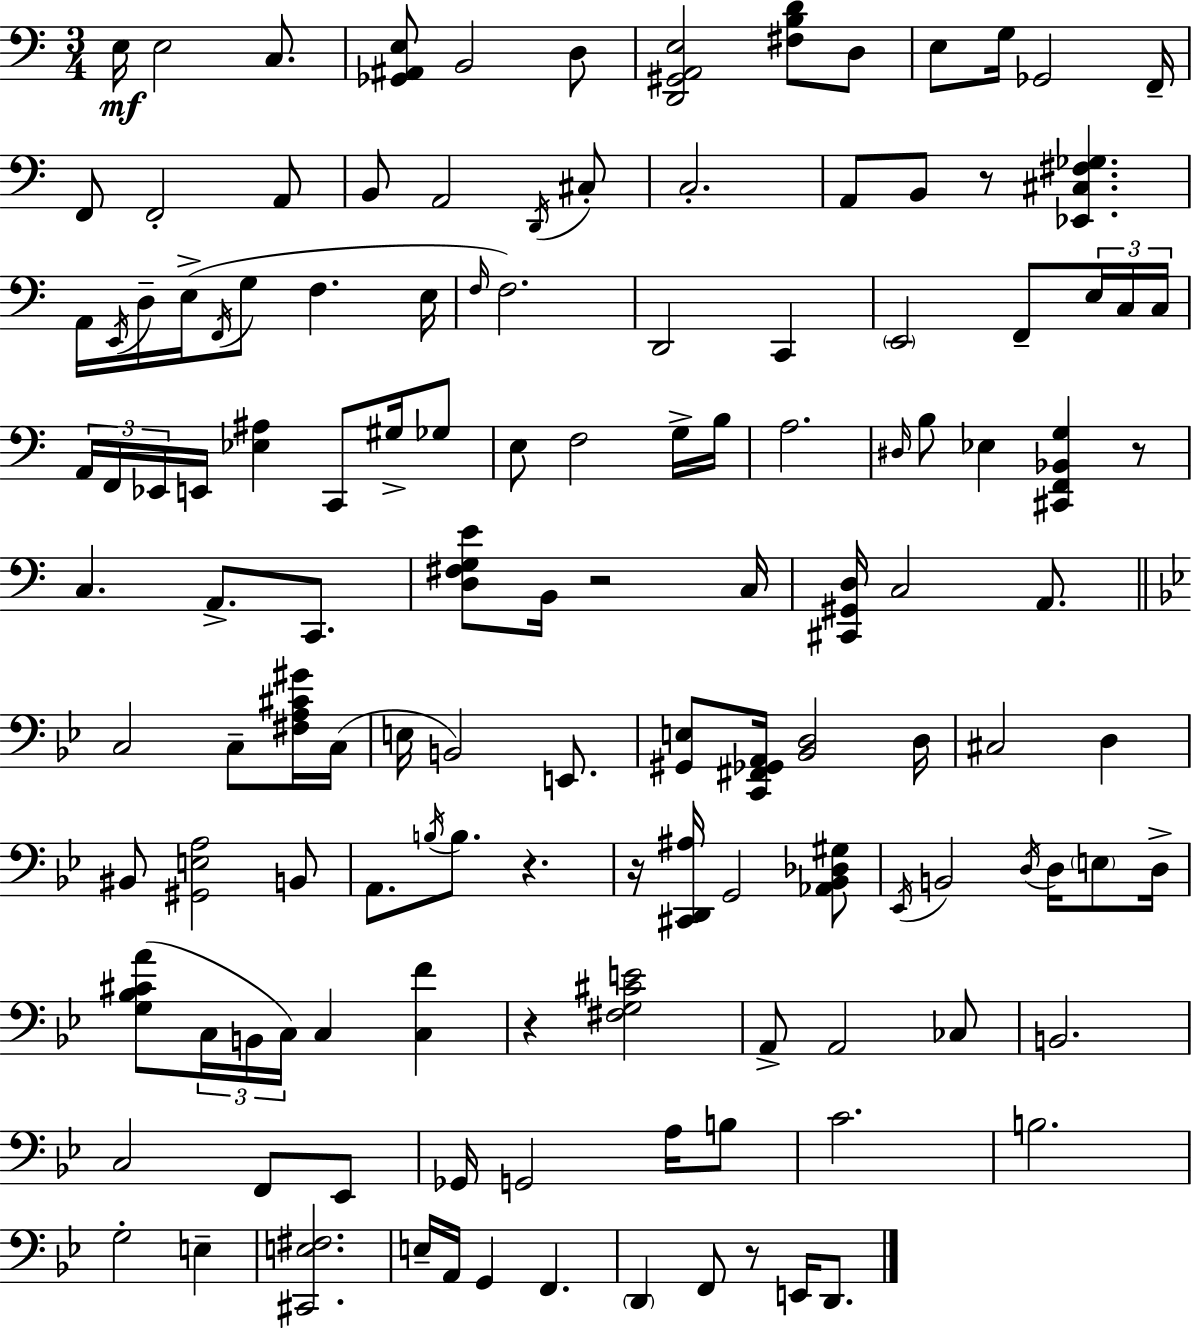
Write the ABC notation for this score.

X:1
T:
M:3/4
L:1/8
K:C clef=bass
!mf!E,/2 E,4 C,3/2 | [_G,,^A,,E,] B,,4 D, | [D,,^G,,A,,E,]4 [^F,B,D] D, | E, G,/2 _G,,4 !tenuto!F,,/2 |
F,, .F,,4 A,, | B,, A,,4 {/D,,/2} .^C, | .C,6 | A,, B,, z [_E,,^C,^F,_G,]3 |
A,,/2 {/E,,/2} !tenuto!D,/2 (!accent!E,/2 {/F,,/2} G, F,3 E,/2 | {F,/2} F,6) | D,,4 C,,2 | E,,4 !tenuto!F,, (3E,/2 C,/2 C,/2 |
(3A,,/2 F,,/2 _E,,/2 =E,,/2 [_E,^A,]2 C,, !accent!^G,/2 _G, | E, F,4 !accent!G,/2 B,/2 | A,6 | {^D,/2} B, _E,2 [^C,,F,,_B,,G,]2 z |
C,3 !accent!A,,3/2 C,,3/2 | [D,^F,G,E] B,,/2 z4 C,/2 | [^C,,^G,,D,]/2 =C,4 A,,3/2 ||
K:Gm clef=bass
C,4 !tenuto!C, [^F,A,^C^G]/2 (=C,/2 | =E,/2 =B,,4) =E,,3/2 | [^G,,=E,] [C,,^F,,_G,,A,,]/2 [B,,D,]4 D,/2 | ^C,4 D,2 |
^B,, [^G,,=E,A,]4 =B,, | A,,3/2 {/=B,/2} =B,3/2 z3 | z/2 [^C,,D,,^A,]/2 G,,4 [_A,,B,,_D,^G,] | {/E,,/2} =B,,4 {/D,/2} D,/2 =E, !accent!D,/2 |
([G,B,^CA] (3=C,/2 =B,,/2 =C,/2) =C,2 [=C,F]2 | z2 [^F,G,^C=E]4 | !accent!A,, A,,4 _C, | =B,,6 |
C,4 F,, E,, | _G,,/2 =G,,4 A,/2 =B, | C6 | =B,6 |
.G,4 !tenuto!=E,2 | [^C,,=E,^F,]6 | !tenuto!=E,/2 A,,/2 G,,2 F,,3 | D,,2 F,, z =E,,/2 D,,3/2 |]